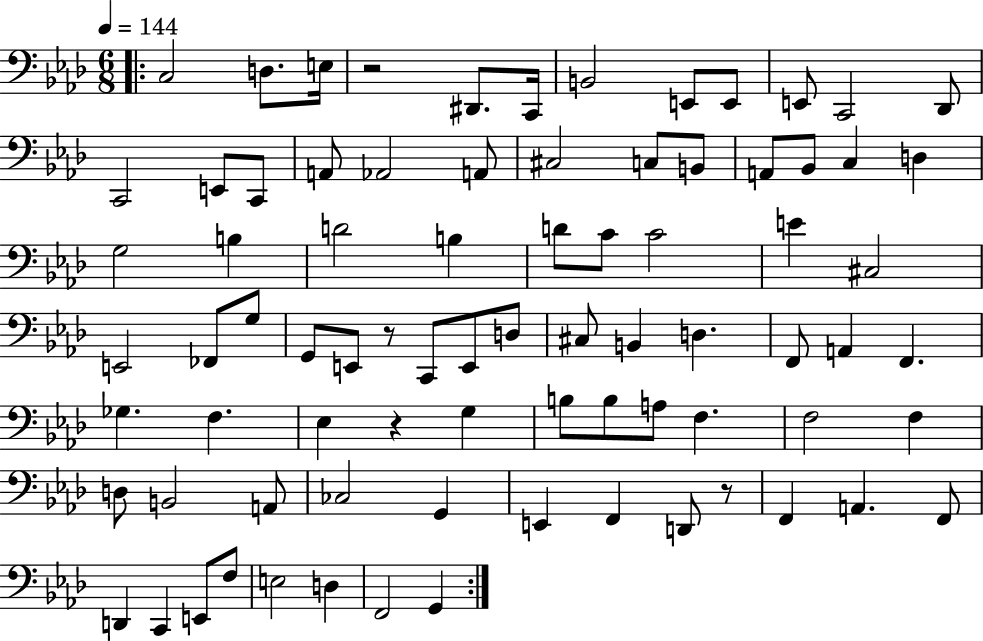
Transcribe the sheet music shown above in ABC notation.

X:1
T:
M:6/8
L:1/8
Q:1/4=144
K:Ab clef=bass
|: C,4 =D,3/2 =E,/2 | z4 ^D,,3/2 C,,/2 | =B,,4 =E,, =E,, | =E,, C,,4 D,, |
C,,4 =E,, C,, | =A,, _A,,4 =A,, | ^C,4 =C, =B,, | =A,, B,, C,2 =D,2 |
G,4 =B,2 | =D4 =B,2 | =D C C4 | =E2 ^C,4 |
=E,,4 _F,, G, | G,, =E,, z C,, =E,, =D, | ^C, =B,,2 =D,3 | F,, =A,,2 F,,3 |
_G,3 F,3 | E,2 z2 G,2 | =B, =B, =A, F,3 | F,4 F,2 |
=D, =B,,4 =A,, | _C,4 G,,2 | =E,,2 F,,2 =D,, z | F,,2 =A,,3 F,, |
=D,,2 C,,2 =E,, F, | =E,4 =D,2 | F,,4 G,,2 :|